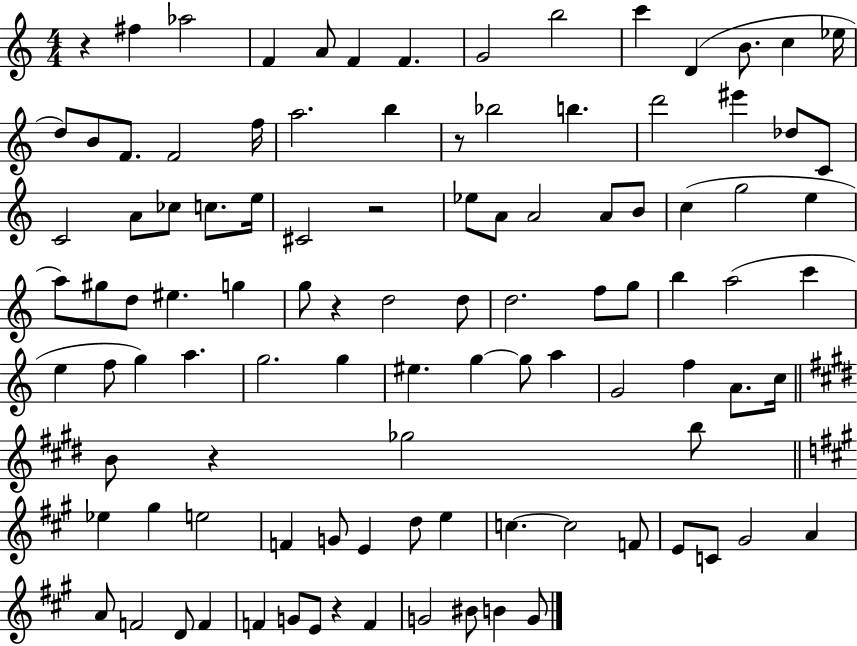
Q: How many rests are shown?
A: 6